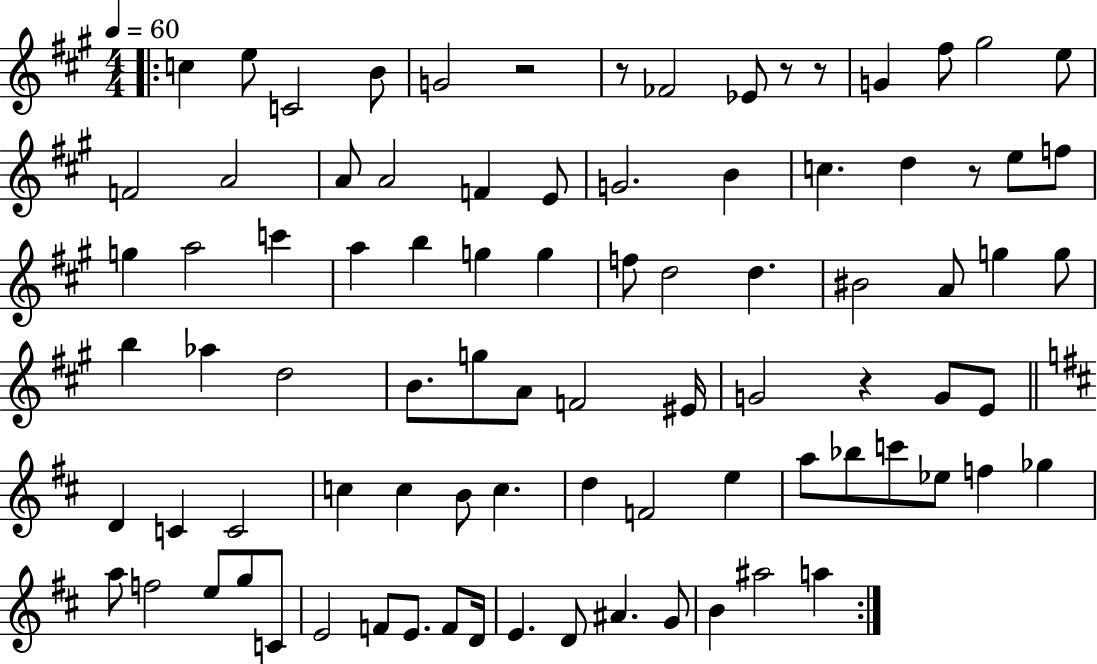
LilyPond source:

{
  \clef treble
  \numericTimeSignature
  \time 4/4
  \key a \major
  \tempo 4 = 60
  \repeat volta 2 { \bar ".|:" c''4 e''8 c'2 b'8 | g'2 r2 | r8 fes'2 ees'8 r8 r8 | g'4 fis''8 gis''2 e''8 | \break f'2 a'2 | a'8 a'2 f'4 e'8 | g'2. b'4 | c''4. d''4 r8 e''8 f''8 | \break g''4 a''2 c'''4 | a''4 b''4 g''4 g''4 | f''8 d''2 d''4. | bis'2 a'8 g''4 g''8 | \break b''4 aes''4 d''2 | b'8. g''8 a'8 f'2 eis'16 | g'2 r4 g'8 e'8 | \bar "||" \break \key b \minor d'4 c'4 c'2 | c''4 c''4 b'8 c''4. | d''4 f'2 e''4 | a''8 bes''8 c'''8 ees''8 f''4 ges''4 | \break a''8 f''2 e''8 g''8 c'8 | e'2 f'8 e'8. f'8 d'16 | e'4. d'8 ais'4. g'8 | b'4 ais''2 a''4 | \break }
}